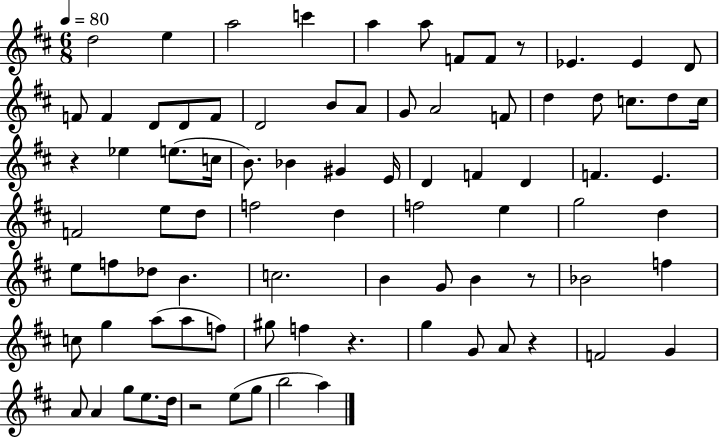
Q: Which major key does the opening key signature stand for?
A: D major